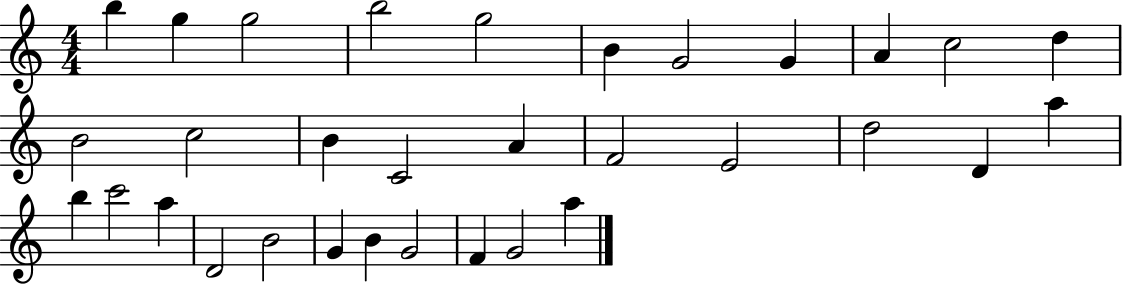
B5/q G5/q G5/h B5/h G5/h B4/q G4/h G4/q A4/q C5/h D5/q B4/h C5/h B4/q C4/h A4/q F4/h E4/h D5/h D4/q A5/q B5/q C6/h A5/q D4/h B4/h G4/q B4/q G4/h F4/q G4/h A5/q